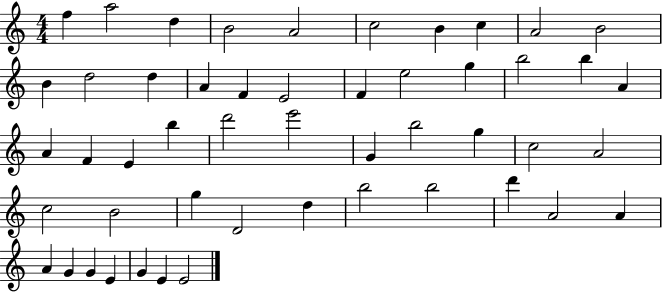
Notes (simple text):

F5/q A5/h D5/q B4/h A4/h C5/h B4/q C5/q A4/h B4/h B4/q D5/h D5/q A4/q F4/q E4/h F4/q E5/h G5/q B5/h B5/q A4/q A4/q F4/q E4/q B5/q D6/h E6/h G4/q B5/h G5/q C5/h A4/h C5/h B4/h G5/q D4/h D5/q B5/h B5/h D6/q A4/h A4/q A4/q G4/q G4/q E4/q G4/q E4/q E4/h